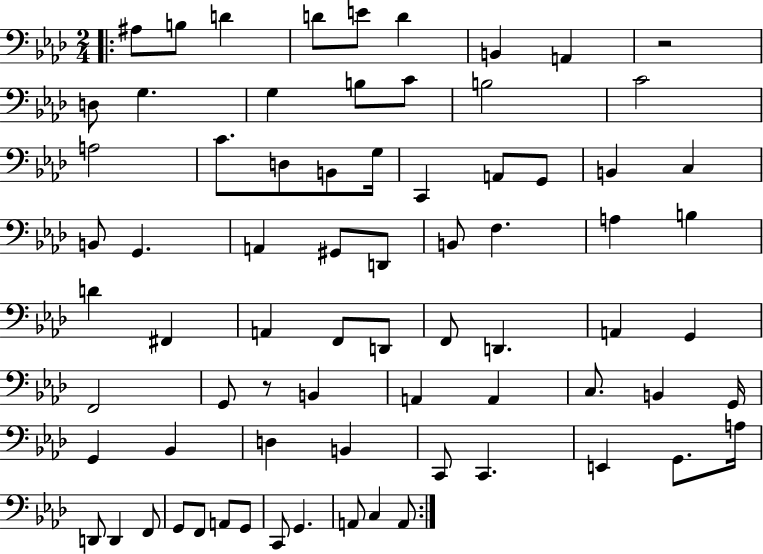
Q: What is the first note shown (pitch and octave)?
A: A#3